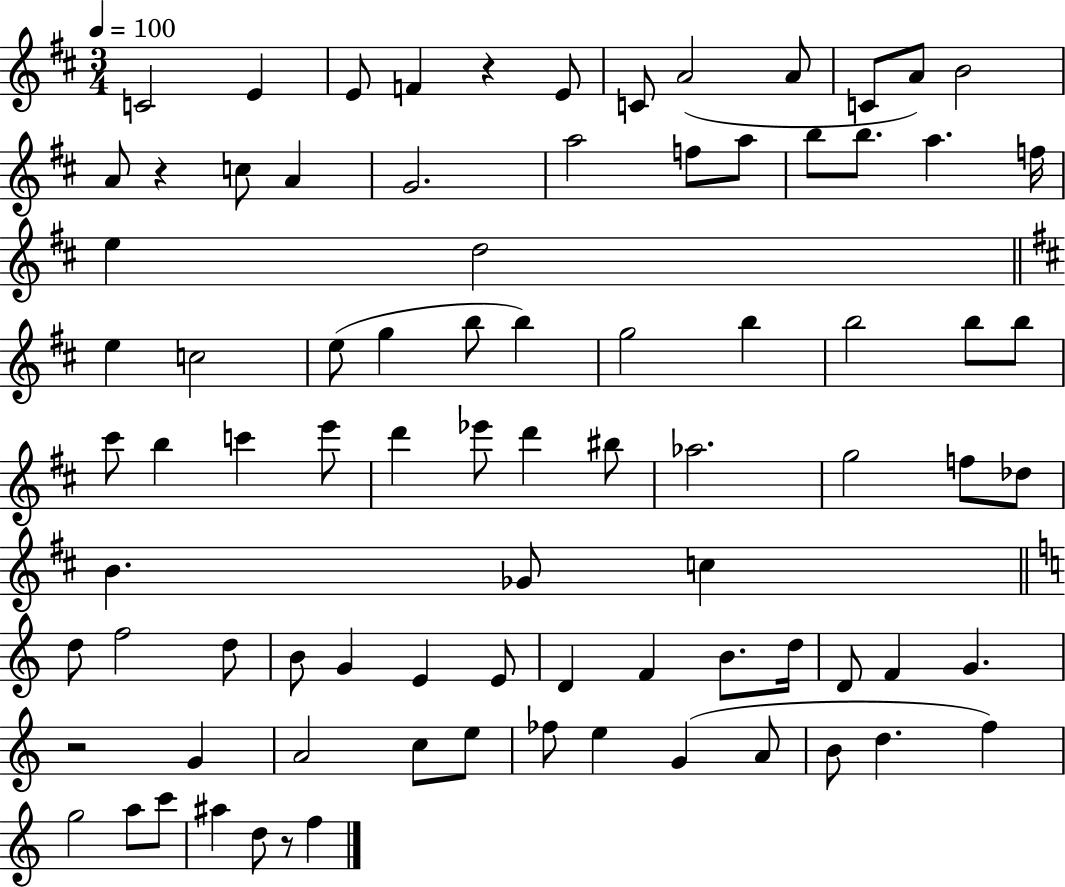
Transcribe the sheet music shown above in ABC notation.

X:1
T:
M:3/4
L:1/8
Q:1/4=100
K:D
=C4 E2 | E =F2 z2 E | =C (A4 A | =C A) B4 |
A z2 =c A2 | G6 | a4 =f a | b b3/2 a3 =f/2 |
e2 d4 ||
K:D
e2 =c4 | (e g2 b b2) | g4 b2 | b4 b b |
c' b2 =c'2 e' | d'2 _e' d'2 ^b | _a6 | g4 =f _d |
B3 _G =c2 ||
K:C
d f4 d | B G2 E2 E | D2 F2 B3/2 d/2 | D F2 G3 |
z4 G2 | A4 c e | _f e2 (G2 A | B d3 f2) |
g4 a c' | ^a2 d z f2 |]